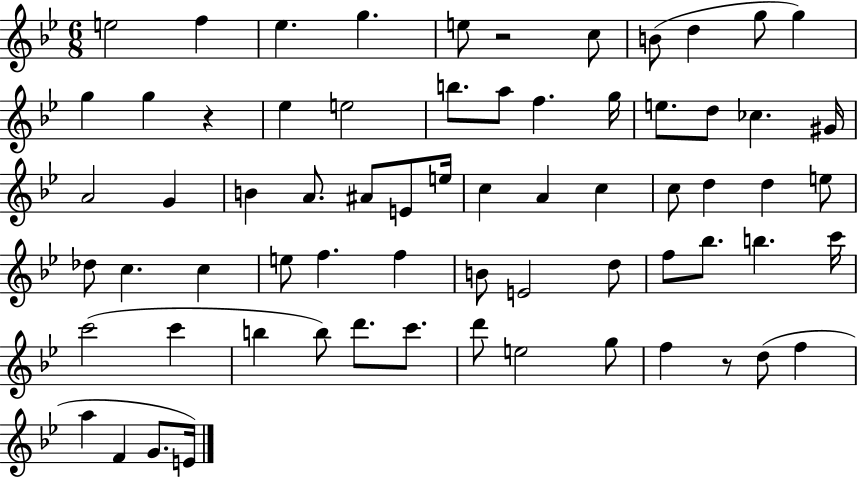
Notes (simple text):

E5/h F5/q Eb5/q. G5/q. E5/e R/h C5/e B4/e D5/q G5/e G5/q G5/q G5/q R/q Eb5/q E5/h B5/e. A5/e F5/q. G5/s E5/e. D5/e Cb5/q. G#4/s A4/h G4/q B4/q A4/e. A#4/e E4/e E5/s C5/q A4/q C5/q C5/e D5/q D5/q E5/e Db5/e C5/q. C5/q E5/e F5/q. F5/q B4/e E4/h D5/e F5/e Bb5/e. B5/q. C6/s C6/h C6/q B5/q B5/e D6/e. C6/e. D6/e E5/h G5/e F5/q R/e D5/e F5/q A5/q F4/q G4/e. E4/s